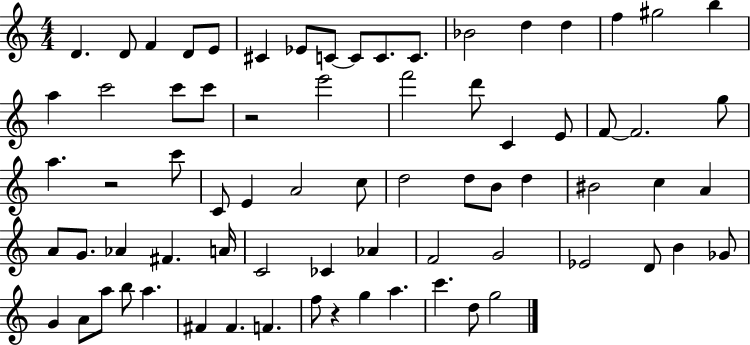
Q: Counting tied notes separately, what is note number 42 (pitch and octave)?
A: A4